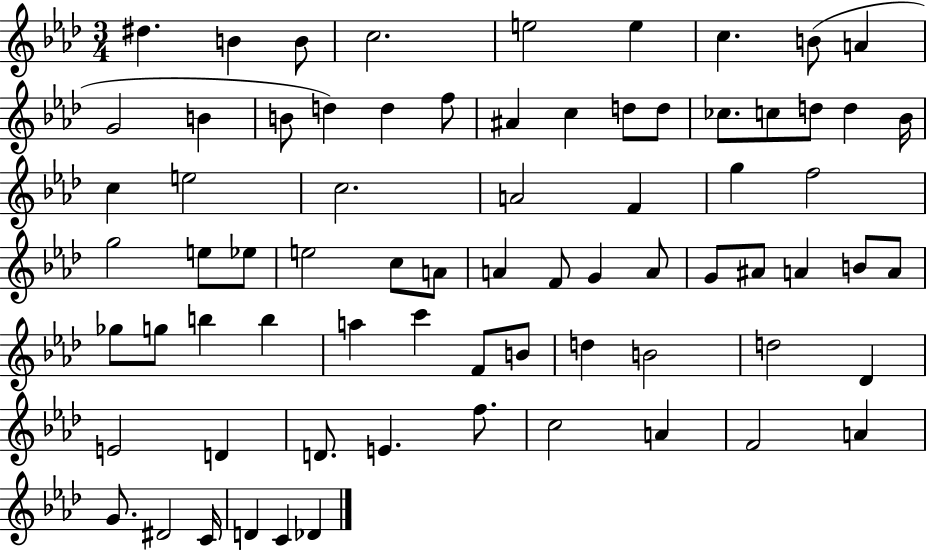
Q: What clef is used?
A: treble